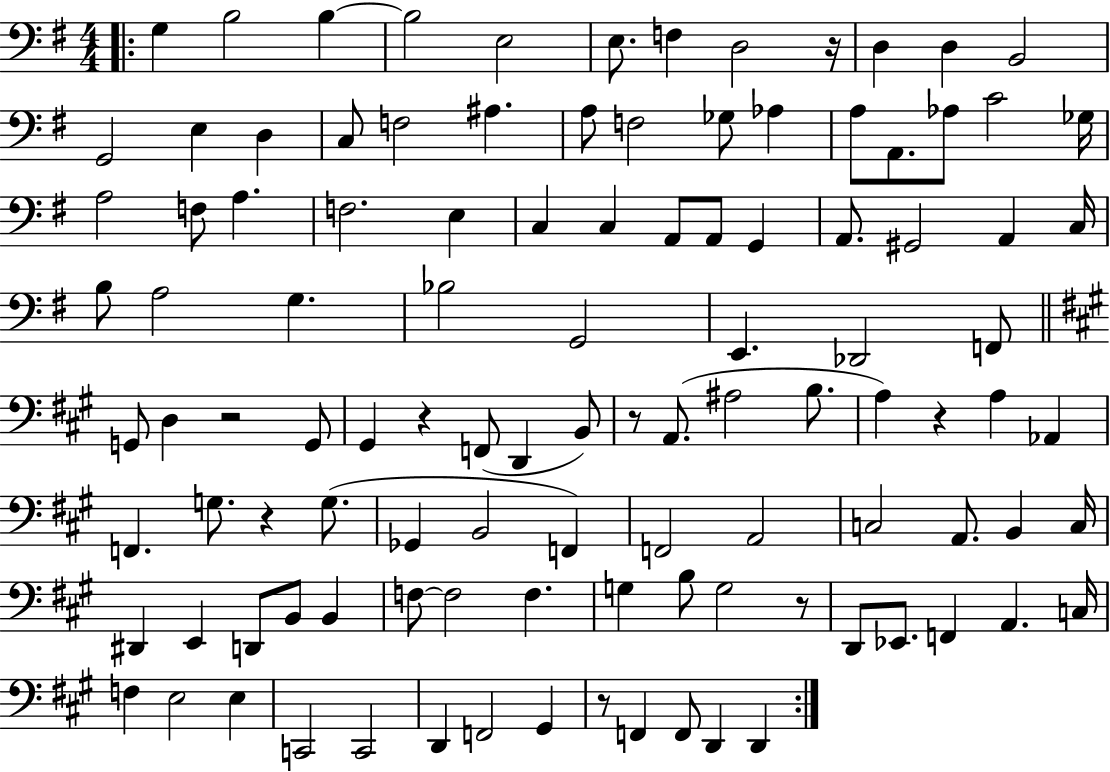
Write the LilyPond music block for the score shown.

{
  \clef bass
  \numericTimeSignature
  \time 4/4
  \key g \major
  \repeat volta 2 { \bar ".|:" g4 b2 b4~ | b2 e2 | e8. f4 d2 r16 | d4 d4 b,2 | \break g,2 e4 d4 | c8 f2 ais4. | a8 f2 ges8 aes4 | a8 a,8. aes8 c'2 ges16 | \break a2 f8 a4. | f2. e4 | c4 c4 a,8 a,8 g,4 | a,8. gis,2 a,4 c16 | \break b8 a2 g4. | bes2 g,2 | e,4. des,2 f,8 | \bar "||" \break \key a \major g,8 d4 r2 g,8 | gis,4 r4 f,8( d,4 b,8) | r8 a,8.( ais2 b8. | a4) r4 a4 aes,4 | \break f,4. g8. r4 g8.( | ges,4 b,2 f,4) | f,2 a,2 | c2 a,8. b,4 c16 | \break dis,4 e,4 d,8 b,8 b,4 | f8~ f2 f4. | g4 b8 g2 r8 | d,8 ees,8. f,4 a,4. c16 | \break f4 e2 e4 | c,2 c,2 | d,4 f,2 gis,4 | r8 f,4 f,8 d,4 d,4 | \break }
}